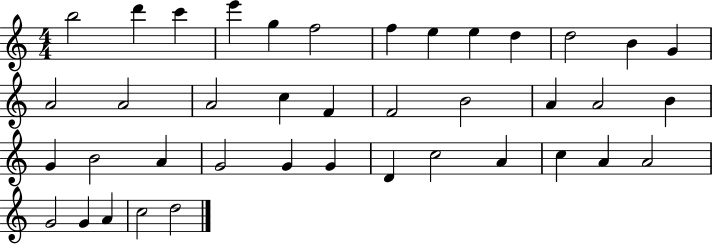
B5/h D6/q C6/q E6/q G5/q F5/h F5/q E5/q E5/q D5/q D5/h B4/q G4/q A4/h A4/h A4/h C5/q F4/q F4/h B4/h A4/q A4/h B4/q G4/q B4/h A4/q G4/h G4/q G4/q D4/q C5/h A4/q C5/q A4/q A4/h G4/h G4/q A4/q C5/h D5/h